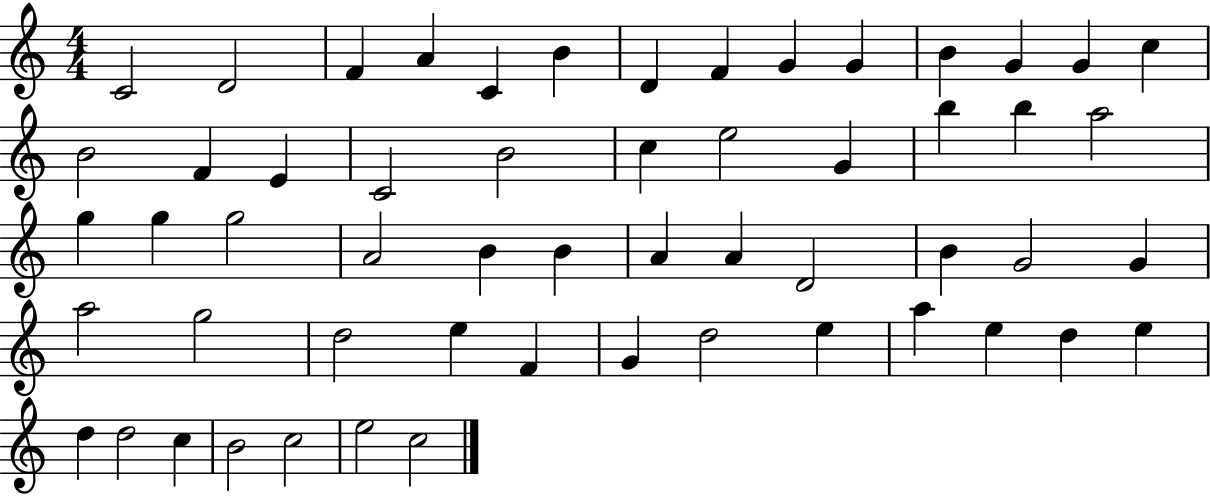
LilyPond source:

{
  \clef treble
  \numericTimeSignature
  \time 4/4
  \key c \major
  c'2 d'2 | f'4 a'4 c'4 b'4 | d'4 f'4 g'4 g'4 | b'4 g'4 g'4 c''4 | \break b'2 f'4 e'4 | c'2 b'2 | c''4 e''2 g'4 | b''4 b''4 a''2 | \break g''4 g''4 g''2 | a'2 b'4 b'4 | a'4 a'4 d'2 | b'4 g'2 g'4 | \break a''2 g''2 | d''2 e''4 f'4 | g'4 d''2 e''4 | a''4 e''4 d''4 e''4 | \break d''4 d''2 c''4 | b'2 c''2 | e''2 c''2 | \bar "|."
}